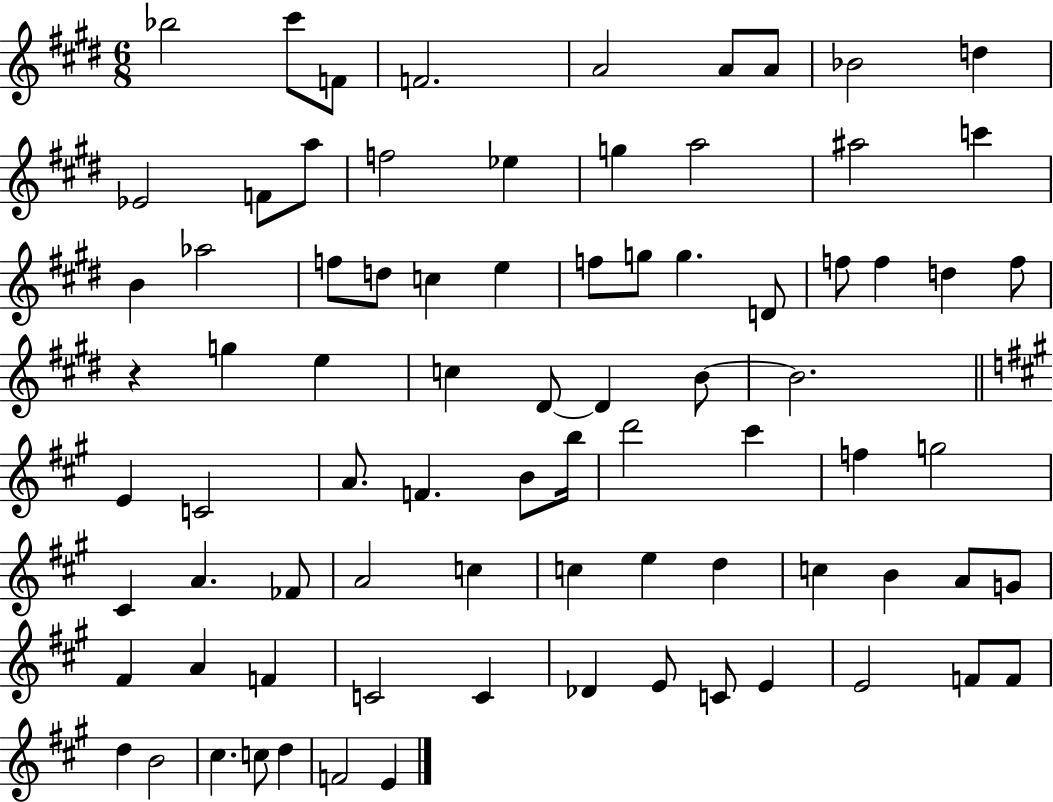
X:1
T:
M:6/8
L:1/8
K:E
_b4 c' =F | =F6 | A4 A A | _B4 =d2 |
_E4 =F a | =f4 _e2 | =g2 a4 | ^a4 =c'2 |
B2 _a4 | =f =d =c2 e2 | =f =g =g3 =D | =f =f2 =d2 =f |
z2 =g2 e2 | =c2 D- D2 B- | B6 ||
K:A
E2 =C4 | A3/2 =F3 B b/2 | d'4 c'2 | =f2 =g4 |
C2 A3 _F | A4 =c2 | =c2 e2 d2 | =c2 B2 A =G |
F2 A2 =F2 | =C4 =C2 | _D2 E =C E2 | E4 =F =F |
d2 B4 | c3 =c d2 | =F4 E2 |]